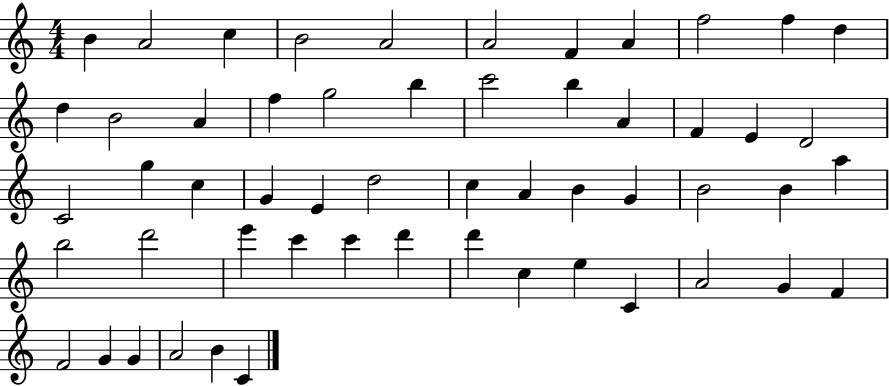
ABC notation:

X:1
T:
M:4/4
L:1/8
K:C
B2 A4 c2 | B4 A4 | A4 F2 A2 | f4 f2 d2 |
d2 B4 A2 | f2 g4 b2 | c'4 b2 A2 | F2 E2 D4 |
C4 g2 c2 | G2 E2 d4 | c2 A2 B2 G2 | B4 B2 a2 |
b4 d'4 | e'2 c'2 c'2 d'2 | d'2 c2 e2 C2 | A4 G2 F2 |
F4 G2 G2 | A4 B2 C2 |]